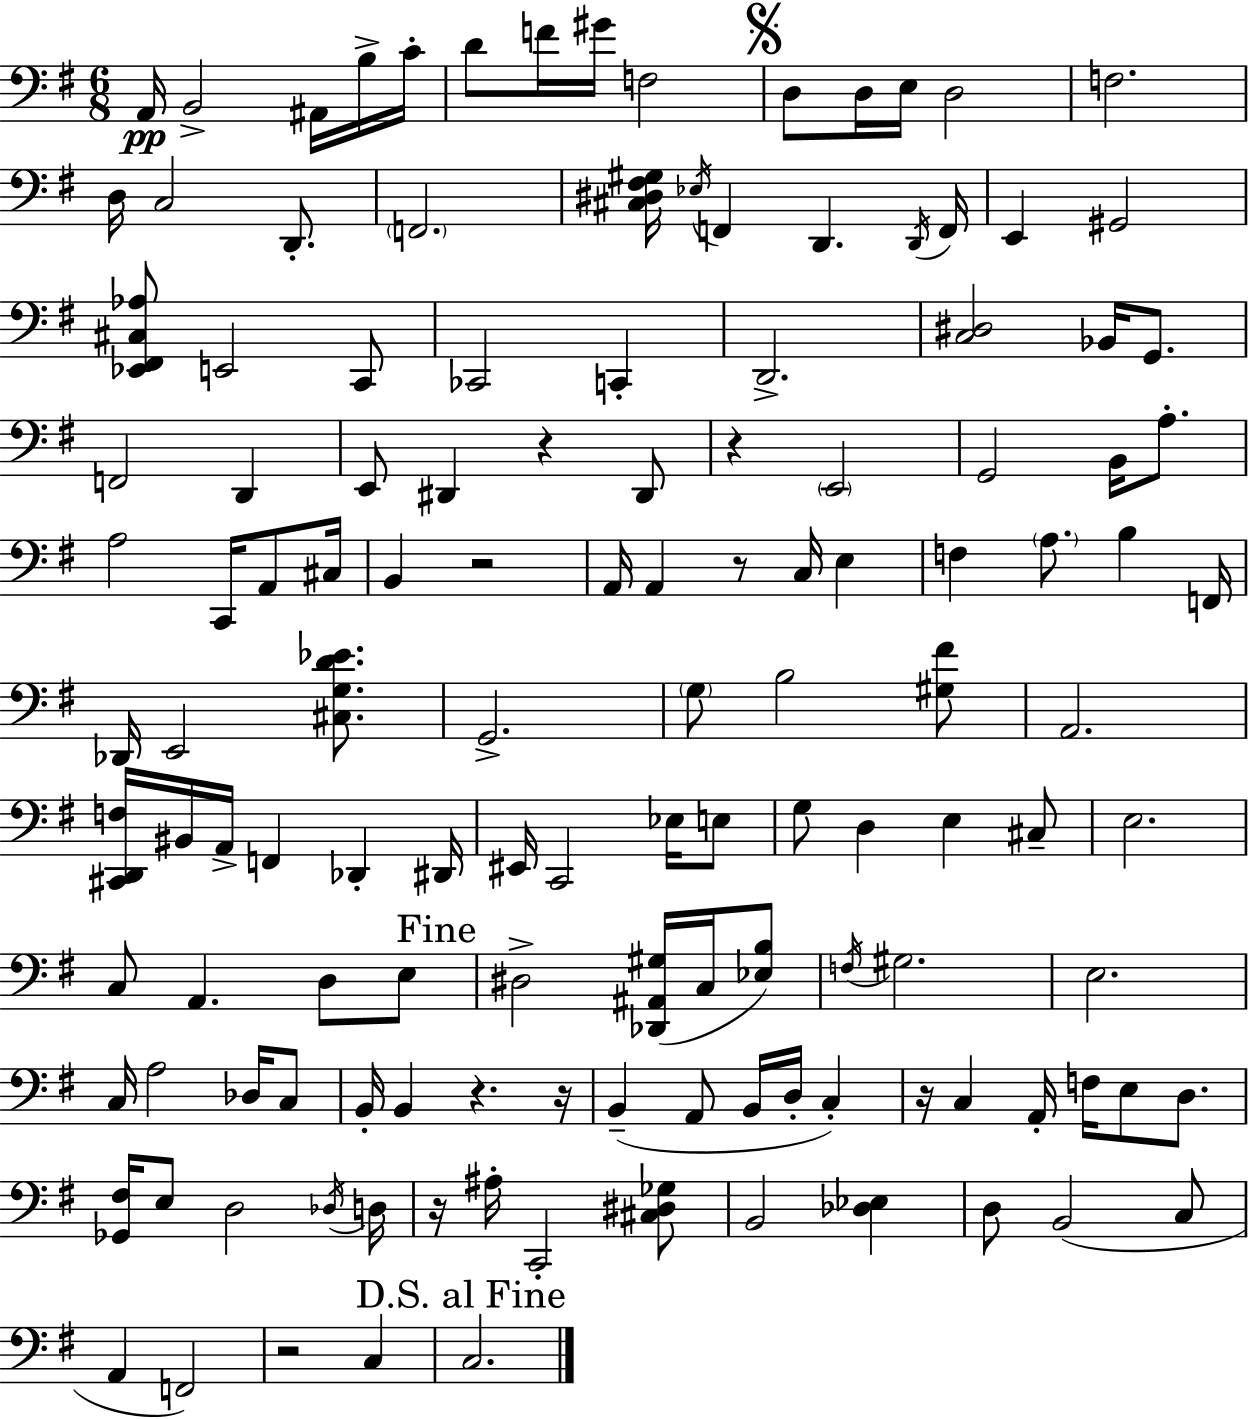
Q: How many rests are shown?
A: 9